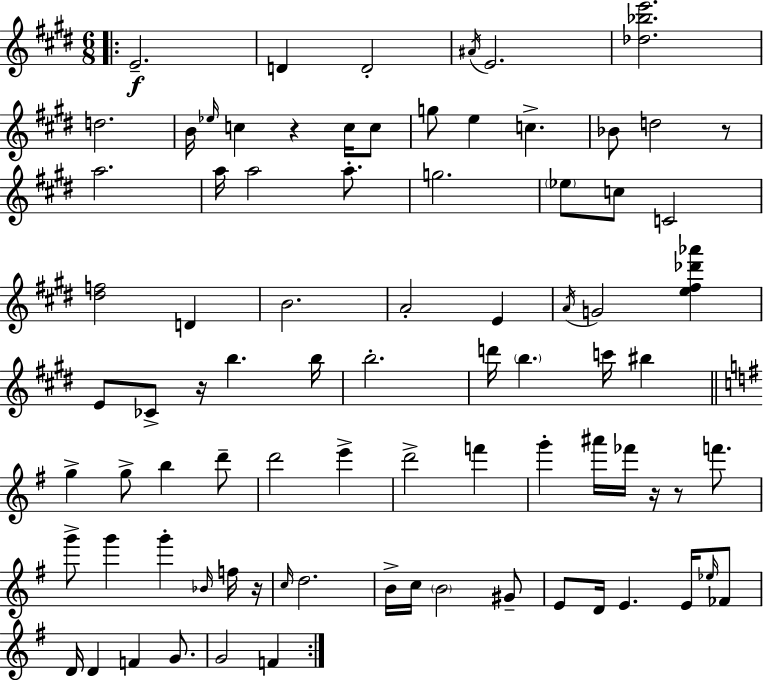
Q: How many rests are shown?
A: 6